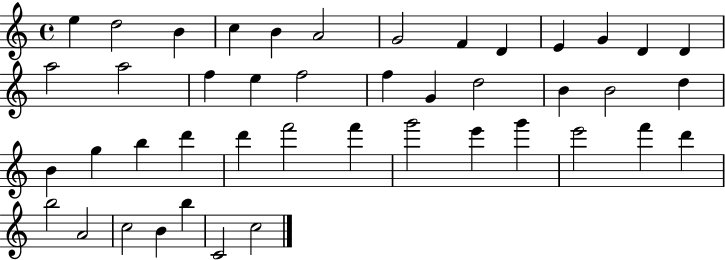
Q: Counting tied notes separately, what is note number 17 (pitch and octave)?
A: E5